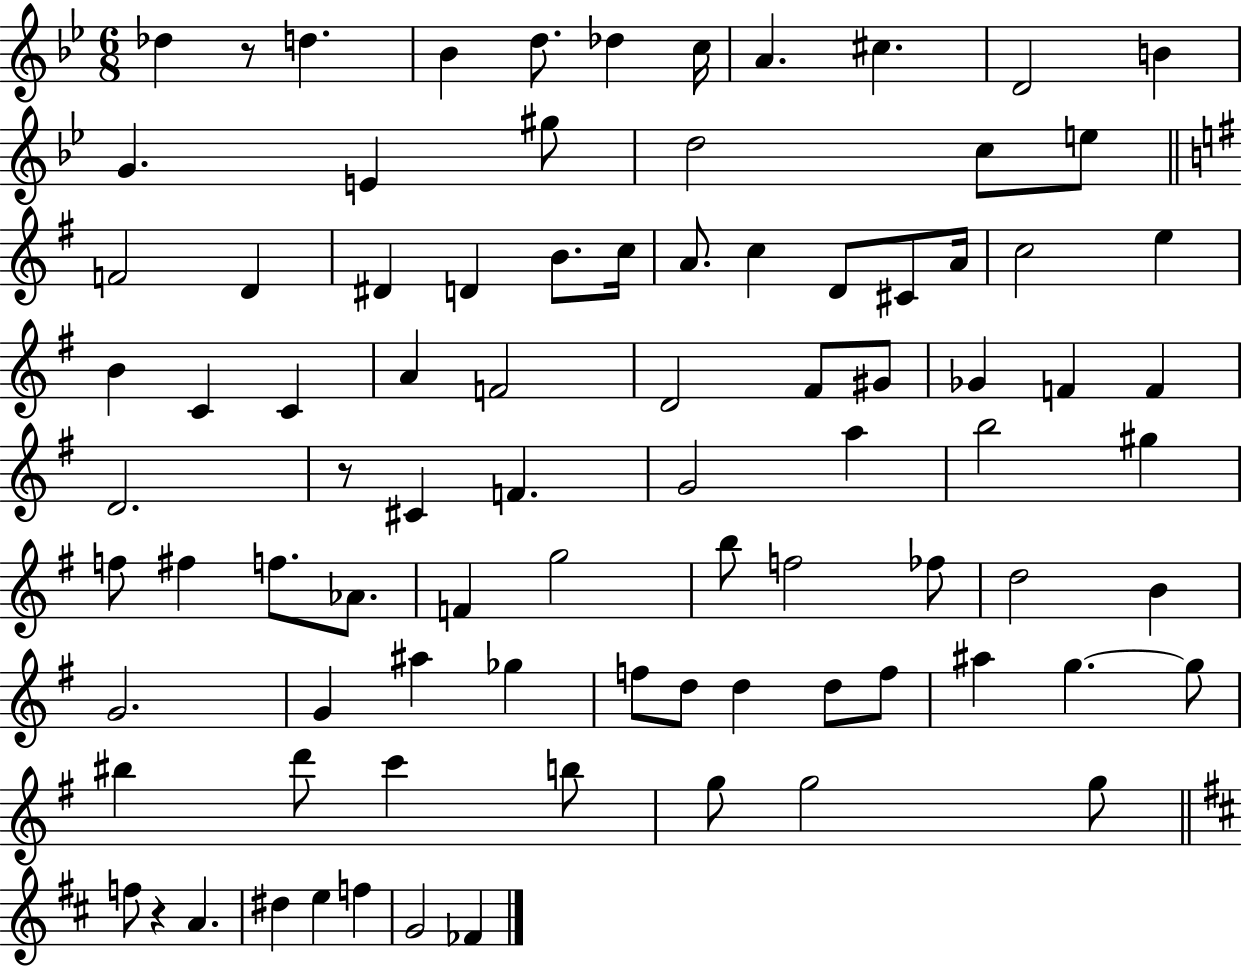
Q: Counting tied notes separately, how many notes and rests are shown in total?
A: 87